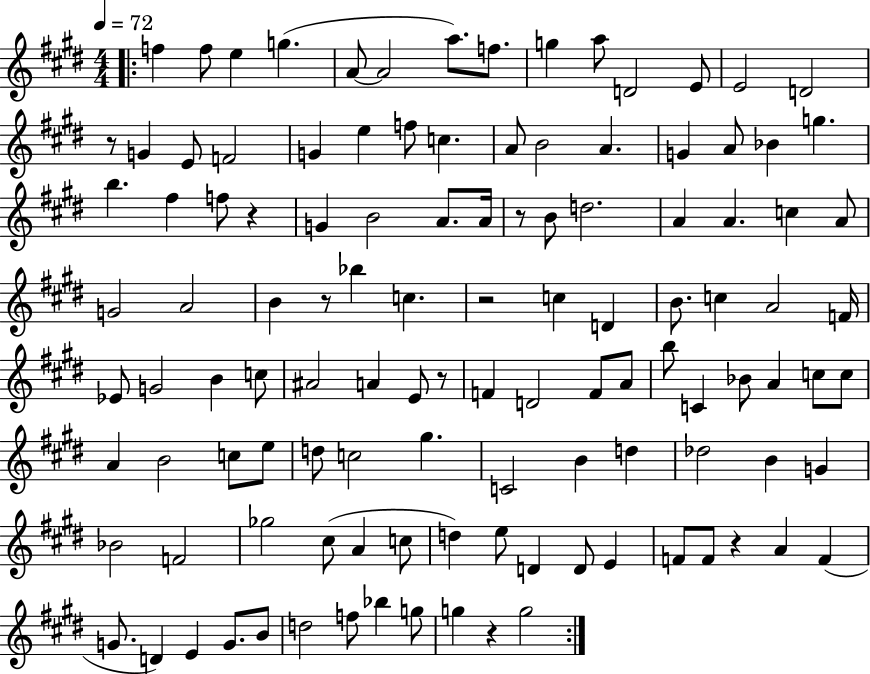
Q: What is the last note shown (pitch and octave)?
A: G5